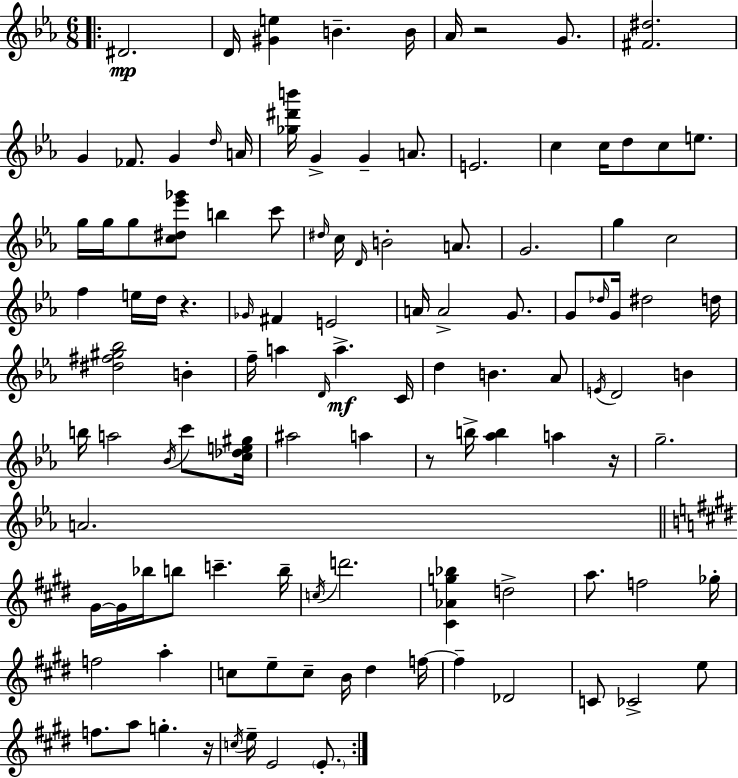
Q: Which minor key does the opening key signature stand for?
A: C minor